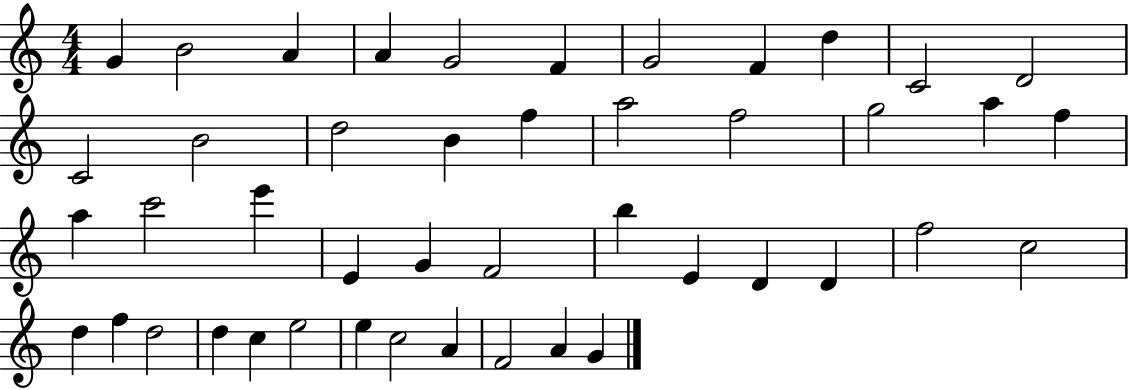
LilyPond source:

{
  \clef treble
  \numericTimeSignature
  \time 4/4
  \key c \major
  g'4 b'2 a'4 | a'4 g'2 f'4 | g'2 f'4 d''4 | c'2 d'2 | \break c'2 b'2 | d''2 b'4 f''4 | a''2 f''2 | g''2 a''4 f''4 | \break a''4 c'''2 e'''4 | e'4 g'4 f'2 | b''4 e'4 d'4 d'4 | f''2 c''2 | \break d''4 f''4 d''2 | d''4 c''4 e''2 | e''4 c''2 a'4 | f'2 a'4 g'4 | \break \bar "|."
}